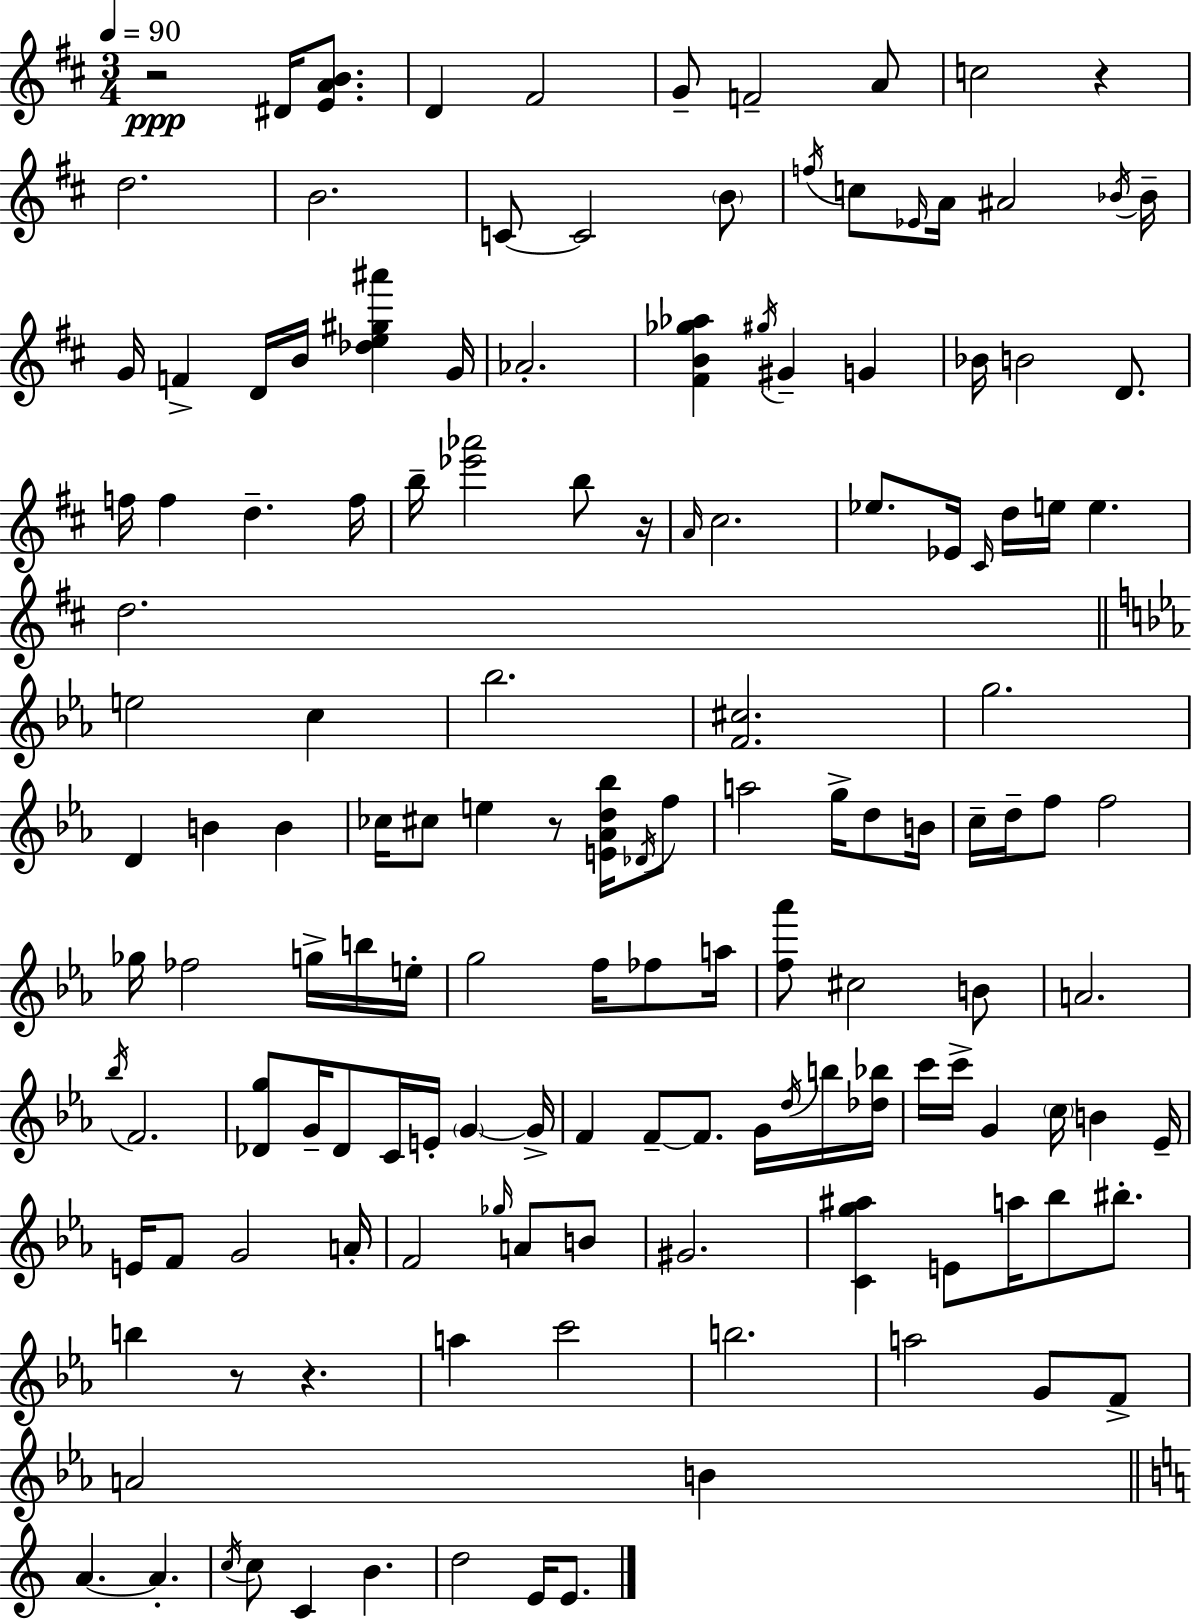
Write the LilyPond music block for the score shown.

{
  \clef treble
  \numericTimeSignature
  \time 3/4
  \key d \major
  \tempo 4 = 90
  r2\ppp dis'16 <e' a' b'>8. | d'4 fis'2 | g'8-- f'2-- a'8 | c''2 r4 | \break d''2. | b'2. | c'8~ c'2 \parenthesize b'8 | \acciaccatura { f''16 } c''8 \grace { ees'16 } a'16 ais'2 \acciaccatura { bes'16 } bes'16-- | \break g'16 f'4-> d'16 b'16 <des'' e'' gis'' ais'''>4 g'16 | aes'2.-. | <fis' b' ges'' aes''>4 \acciaccatura { gis''16 } gis'4-- g'4 | bes'16 b'2 d'8. | \break f''16 f''4 d''4.-- f''16 | b''16-- <ees''' aes'''>2 b''8 r16 | \grace { a'16 } cis''2. | ees''8. ees'16 \grace { cis'16 } d''16 e''16 e''4. | \break d''2. | \bar "||" \break \key ees \major e''2 c''4 | bes''2. | <f' cis''>2. | g''2. | \break d'4 b'4 b'4 | ces''16 cis''8 e''4 r8 <e' aes' d'' bes''>16 \acciaccatura { des'16 } f''8 | a''2 g''16-> d''8 b'16 | c''16-- d''16-- f''8 f''2 | \break ges''16 fes''2 g''16-> b''16 e''16-. | g''2 f''16 fes''8 a''16 | <f'' aes'''>8 cis''2 b'8 | a'2. | \break \acciaccatura { bes''16 } f'2. | <des' g''>8 g'16-- des'8 c'16 e'16-. \parenthesize g'4~ g'16-> | f'4 f'8--~ f'8. g'16 \acciaccatura { d''16 } b''16 <des'' bes''>16 | c'''16 c'''16-> g'4 \parenthesize c''16 b'4 ees'16-- | \break e'16 f'8 g'2 a'16-. | f'2 \grace { ges''16 } a'8 b'8 | gis'2. | <c' g'' ais''>4 e'8 a''16 bes''8 bis''8.-. | \break b''4 r8 r4. | a''4 c'''2 | b''2. | a''2 g'8 f'8-> | \break a'2 b'4 | \bar "||" \break \key a \minor a'4.~ a'4.-. | \acciaccatura { c''16 } c''8 c'4 b'4. | d''2 e'16 e'8. | \bar "|."
}